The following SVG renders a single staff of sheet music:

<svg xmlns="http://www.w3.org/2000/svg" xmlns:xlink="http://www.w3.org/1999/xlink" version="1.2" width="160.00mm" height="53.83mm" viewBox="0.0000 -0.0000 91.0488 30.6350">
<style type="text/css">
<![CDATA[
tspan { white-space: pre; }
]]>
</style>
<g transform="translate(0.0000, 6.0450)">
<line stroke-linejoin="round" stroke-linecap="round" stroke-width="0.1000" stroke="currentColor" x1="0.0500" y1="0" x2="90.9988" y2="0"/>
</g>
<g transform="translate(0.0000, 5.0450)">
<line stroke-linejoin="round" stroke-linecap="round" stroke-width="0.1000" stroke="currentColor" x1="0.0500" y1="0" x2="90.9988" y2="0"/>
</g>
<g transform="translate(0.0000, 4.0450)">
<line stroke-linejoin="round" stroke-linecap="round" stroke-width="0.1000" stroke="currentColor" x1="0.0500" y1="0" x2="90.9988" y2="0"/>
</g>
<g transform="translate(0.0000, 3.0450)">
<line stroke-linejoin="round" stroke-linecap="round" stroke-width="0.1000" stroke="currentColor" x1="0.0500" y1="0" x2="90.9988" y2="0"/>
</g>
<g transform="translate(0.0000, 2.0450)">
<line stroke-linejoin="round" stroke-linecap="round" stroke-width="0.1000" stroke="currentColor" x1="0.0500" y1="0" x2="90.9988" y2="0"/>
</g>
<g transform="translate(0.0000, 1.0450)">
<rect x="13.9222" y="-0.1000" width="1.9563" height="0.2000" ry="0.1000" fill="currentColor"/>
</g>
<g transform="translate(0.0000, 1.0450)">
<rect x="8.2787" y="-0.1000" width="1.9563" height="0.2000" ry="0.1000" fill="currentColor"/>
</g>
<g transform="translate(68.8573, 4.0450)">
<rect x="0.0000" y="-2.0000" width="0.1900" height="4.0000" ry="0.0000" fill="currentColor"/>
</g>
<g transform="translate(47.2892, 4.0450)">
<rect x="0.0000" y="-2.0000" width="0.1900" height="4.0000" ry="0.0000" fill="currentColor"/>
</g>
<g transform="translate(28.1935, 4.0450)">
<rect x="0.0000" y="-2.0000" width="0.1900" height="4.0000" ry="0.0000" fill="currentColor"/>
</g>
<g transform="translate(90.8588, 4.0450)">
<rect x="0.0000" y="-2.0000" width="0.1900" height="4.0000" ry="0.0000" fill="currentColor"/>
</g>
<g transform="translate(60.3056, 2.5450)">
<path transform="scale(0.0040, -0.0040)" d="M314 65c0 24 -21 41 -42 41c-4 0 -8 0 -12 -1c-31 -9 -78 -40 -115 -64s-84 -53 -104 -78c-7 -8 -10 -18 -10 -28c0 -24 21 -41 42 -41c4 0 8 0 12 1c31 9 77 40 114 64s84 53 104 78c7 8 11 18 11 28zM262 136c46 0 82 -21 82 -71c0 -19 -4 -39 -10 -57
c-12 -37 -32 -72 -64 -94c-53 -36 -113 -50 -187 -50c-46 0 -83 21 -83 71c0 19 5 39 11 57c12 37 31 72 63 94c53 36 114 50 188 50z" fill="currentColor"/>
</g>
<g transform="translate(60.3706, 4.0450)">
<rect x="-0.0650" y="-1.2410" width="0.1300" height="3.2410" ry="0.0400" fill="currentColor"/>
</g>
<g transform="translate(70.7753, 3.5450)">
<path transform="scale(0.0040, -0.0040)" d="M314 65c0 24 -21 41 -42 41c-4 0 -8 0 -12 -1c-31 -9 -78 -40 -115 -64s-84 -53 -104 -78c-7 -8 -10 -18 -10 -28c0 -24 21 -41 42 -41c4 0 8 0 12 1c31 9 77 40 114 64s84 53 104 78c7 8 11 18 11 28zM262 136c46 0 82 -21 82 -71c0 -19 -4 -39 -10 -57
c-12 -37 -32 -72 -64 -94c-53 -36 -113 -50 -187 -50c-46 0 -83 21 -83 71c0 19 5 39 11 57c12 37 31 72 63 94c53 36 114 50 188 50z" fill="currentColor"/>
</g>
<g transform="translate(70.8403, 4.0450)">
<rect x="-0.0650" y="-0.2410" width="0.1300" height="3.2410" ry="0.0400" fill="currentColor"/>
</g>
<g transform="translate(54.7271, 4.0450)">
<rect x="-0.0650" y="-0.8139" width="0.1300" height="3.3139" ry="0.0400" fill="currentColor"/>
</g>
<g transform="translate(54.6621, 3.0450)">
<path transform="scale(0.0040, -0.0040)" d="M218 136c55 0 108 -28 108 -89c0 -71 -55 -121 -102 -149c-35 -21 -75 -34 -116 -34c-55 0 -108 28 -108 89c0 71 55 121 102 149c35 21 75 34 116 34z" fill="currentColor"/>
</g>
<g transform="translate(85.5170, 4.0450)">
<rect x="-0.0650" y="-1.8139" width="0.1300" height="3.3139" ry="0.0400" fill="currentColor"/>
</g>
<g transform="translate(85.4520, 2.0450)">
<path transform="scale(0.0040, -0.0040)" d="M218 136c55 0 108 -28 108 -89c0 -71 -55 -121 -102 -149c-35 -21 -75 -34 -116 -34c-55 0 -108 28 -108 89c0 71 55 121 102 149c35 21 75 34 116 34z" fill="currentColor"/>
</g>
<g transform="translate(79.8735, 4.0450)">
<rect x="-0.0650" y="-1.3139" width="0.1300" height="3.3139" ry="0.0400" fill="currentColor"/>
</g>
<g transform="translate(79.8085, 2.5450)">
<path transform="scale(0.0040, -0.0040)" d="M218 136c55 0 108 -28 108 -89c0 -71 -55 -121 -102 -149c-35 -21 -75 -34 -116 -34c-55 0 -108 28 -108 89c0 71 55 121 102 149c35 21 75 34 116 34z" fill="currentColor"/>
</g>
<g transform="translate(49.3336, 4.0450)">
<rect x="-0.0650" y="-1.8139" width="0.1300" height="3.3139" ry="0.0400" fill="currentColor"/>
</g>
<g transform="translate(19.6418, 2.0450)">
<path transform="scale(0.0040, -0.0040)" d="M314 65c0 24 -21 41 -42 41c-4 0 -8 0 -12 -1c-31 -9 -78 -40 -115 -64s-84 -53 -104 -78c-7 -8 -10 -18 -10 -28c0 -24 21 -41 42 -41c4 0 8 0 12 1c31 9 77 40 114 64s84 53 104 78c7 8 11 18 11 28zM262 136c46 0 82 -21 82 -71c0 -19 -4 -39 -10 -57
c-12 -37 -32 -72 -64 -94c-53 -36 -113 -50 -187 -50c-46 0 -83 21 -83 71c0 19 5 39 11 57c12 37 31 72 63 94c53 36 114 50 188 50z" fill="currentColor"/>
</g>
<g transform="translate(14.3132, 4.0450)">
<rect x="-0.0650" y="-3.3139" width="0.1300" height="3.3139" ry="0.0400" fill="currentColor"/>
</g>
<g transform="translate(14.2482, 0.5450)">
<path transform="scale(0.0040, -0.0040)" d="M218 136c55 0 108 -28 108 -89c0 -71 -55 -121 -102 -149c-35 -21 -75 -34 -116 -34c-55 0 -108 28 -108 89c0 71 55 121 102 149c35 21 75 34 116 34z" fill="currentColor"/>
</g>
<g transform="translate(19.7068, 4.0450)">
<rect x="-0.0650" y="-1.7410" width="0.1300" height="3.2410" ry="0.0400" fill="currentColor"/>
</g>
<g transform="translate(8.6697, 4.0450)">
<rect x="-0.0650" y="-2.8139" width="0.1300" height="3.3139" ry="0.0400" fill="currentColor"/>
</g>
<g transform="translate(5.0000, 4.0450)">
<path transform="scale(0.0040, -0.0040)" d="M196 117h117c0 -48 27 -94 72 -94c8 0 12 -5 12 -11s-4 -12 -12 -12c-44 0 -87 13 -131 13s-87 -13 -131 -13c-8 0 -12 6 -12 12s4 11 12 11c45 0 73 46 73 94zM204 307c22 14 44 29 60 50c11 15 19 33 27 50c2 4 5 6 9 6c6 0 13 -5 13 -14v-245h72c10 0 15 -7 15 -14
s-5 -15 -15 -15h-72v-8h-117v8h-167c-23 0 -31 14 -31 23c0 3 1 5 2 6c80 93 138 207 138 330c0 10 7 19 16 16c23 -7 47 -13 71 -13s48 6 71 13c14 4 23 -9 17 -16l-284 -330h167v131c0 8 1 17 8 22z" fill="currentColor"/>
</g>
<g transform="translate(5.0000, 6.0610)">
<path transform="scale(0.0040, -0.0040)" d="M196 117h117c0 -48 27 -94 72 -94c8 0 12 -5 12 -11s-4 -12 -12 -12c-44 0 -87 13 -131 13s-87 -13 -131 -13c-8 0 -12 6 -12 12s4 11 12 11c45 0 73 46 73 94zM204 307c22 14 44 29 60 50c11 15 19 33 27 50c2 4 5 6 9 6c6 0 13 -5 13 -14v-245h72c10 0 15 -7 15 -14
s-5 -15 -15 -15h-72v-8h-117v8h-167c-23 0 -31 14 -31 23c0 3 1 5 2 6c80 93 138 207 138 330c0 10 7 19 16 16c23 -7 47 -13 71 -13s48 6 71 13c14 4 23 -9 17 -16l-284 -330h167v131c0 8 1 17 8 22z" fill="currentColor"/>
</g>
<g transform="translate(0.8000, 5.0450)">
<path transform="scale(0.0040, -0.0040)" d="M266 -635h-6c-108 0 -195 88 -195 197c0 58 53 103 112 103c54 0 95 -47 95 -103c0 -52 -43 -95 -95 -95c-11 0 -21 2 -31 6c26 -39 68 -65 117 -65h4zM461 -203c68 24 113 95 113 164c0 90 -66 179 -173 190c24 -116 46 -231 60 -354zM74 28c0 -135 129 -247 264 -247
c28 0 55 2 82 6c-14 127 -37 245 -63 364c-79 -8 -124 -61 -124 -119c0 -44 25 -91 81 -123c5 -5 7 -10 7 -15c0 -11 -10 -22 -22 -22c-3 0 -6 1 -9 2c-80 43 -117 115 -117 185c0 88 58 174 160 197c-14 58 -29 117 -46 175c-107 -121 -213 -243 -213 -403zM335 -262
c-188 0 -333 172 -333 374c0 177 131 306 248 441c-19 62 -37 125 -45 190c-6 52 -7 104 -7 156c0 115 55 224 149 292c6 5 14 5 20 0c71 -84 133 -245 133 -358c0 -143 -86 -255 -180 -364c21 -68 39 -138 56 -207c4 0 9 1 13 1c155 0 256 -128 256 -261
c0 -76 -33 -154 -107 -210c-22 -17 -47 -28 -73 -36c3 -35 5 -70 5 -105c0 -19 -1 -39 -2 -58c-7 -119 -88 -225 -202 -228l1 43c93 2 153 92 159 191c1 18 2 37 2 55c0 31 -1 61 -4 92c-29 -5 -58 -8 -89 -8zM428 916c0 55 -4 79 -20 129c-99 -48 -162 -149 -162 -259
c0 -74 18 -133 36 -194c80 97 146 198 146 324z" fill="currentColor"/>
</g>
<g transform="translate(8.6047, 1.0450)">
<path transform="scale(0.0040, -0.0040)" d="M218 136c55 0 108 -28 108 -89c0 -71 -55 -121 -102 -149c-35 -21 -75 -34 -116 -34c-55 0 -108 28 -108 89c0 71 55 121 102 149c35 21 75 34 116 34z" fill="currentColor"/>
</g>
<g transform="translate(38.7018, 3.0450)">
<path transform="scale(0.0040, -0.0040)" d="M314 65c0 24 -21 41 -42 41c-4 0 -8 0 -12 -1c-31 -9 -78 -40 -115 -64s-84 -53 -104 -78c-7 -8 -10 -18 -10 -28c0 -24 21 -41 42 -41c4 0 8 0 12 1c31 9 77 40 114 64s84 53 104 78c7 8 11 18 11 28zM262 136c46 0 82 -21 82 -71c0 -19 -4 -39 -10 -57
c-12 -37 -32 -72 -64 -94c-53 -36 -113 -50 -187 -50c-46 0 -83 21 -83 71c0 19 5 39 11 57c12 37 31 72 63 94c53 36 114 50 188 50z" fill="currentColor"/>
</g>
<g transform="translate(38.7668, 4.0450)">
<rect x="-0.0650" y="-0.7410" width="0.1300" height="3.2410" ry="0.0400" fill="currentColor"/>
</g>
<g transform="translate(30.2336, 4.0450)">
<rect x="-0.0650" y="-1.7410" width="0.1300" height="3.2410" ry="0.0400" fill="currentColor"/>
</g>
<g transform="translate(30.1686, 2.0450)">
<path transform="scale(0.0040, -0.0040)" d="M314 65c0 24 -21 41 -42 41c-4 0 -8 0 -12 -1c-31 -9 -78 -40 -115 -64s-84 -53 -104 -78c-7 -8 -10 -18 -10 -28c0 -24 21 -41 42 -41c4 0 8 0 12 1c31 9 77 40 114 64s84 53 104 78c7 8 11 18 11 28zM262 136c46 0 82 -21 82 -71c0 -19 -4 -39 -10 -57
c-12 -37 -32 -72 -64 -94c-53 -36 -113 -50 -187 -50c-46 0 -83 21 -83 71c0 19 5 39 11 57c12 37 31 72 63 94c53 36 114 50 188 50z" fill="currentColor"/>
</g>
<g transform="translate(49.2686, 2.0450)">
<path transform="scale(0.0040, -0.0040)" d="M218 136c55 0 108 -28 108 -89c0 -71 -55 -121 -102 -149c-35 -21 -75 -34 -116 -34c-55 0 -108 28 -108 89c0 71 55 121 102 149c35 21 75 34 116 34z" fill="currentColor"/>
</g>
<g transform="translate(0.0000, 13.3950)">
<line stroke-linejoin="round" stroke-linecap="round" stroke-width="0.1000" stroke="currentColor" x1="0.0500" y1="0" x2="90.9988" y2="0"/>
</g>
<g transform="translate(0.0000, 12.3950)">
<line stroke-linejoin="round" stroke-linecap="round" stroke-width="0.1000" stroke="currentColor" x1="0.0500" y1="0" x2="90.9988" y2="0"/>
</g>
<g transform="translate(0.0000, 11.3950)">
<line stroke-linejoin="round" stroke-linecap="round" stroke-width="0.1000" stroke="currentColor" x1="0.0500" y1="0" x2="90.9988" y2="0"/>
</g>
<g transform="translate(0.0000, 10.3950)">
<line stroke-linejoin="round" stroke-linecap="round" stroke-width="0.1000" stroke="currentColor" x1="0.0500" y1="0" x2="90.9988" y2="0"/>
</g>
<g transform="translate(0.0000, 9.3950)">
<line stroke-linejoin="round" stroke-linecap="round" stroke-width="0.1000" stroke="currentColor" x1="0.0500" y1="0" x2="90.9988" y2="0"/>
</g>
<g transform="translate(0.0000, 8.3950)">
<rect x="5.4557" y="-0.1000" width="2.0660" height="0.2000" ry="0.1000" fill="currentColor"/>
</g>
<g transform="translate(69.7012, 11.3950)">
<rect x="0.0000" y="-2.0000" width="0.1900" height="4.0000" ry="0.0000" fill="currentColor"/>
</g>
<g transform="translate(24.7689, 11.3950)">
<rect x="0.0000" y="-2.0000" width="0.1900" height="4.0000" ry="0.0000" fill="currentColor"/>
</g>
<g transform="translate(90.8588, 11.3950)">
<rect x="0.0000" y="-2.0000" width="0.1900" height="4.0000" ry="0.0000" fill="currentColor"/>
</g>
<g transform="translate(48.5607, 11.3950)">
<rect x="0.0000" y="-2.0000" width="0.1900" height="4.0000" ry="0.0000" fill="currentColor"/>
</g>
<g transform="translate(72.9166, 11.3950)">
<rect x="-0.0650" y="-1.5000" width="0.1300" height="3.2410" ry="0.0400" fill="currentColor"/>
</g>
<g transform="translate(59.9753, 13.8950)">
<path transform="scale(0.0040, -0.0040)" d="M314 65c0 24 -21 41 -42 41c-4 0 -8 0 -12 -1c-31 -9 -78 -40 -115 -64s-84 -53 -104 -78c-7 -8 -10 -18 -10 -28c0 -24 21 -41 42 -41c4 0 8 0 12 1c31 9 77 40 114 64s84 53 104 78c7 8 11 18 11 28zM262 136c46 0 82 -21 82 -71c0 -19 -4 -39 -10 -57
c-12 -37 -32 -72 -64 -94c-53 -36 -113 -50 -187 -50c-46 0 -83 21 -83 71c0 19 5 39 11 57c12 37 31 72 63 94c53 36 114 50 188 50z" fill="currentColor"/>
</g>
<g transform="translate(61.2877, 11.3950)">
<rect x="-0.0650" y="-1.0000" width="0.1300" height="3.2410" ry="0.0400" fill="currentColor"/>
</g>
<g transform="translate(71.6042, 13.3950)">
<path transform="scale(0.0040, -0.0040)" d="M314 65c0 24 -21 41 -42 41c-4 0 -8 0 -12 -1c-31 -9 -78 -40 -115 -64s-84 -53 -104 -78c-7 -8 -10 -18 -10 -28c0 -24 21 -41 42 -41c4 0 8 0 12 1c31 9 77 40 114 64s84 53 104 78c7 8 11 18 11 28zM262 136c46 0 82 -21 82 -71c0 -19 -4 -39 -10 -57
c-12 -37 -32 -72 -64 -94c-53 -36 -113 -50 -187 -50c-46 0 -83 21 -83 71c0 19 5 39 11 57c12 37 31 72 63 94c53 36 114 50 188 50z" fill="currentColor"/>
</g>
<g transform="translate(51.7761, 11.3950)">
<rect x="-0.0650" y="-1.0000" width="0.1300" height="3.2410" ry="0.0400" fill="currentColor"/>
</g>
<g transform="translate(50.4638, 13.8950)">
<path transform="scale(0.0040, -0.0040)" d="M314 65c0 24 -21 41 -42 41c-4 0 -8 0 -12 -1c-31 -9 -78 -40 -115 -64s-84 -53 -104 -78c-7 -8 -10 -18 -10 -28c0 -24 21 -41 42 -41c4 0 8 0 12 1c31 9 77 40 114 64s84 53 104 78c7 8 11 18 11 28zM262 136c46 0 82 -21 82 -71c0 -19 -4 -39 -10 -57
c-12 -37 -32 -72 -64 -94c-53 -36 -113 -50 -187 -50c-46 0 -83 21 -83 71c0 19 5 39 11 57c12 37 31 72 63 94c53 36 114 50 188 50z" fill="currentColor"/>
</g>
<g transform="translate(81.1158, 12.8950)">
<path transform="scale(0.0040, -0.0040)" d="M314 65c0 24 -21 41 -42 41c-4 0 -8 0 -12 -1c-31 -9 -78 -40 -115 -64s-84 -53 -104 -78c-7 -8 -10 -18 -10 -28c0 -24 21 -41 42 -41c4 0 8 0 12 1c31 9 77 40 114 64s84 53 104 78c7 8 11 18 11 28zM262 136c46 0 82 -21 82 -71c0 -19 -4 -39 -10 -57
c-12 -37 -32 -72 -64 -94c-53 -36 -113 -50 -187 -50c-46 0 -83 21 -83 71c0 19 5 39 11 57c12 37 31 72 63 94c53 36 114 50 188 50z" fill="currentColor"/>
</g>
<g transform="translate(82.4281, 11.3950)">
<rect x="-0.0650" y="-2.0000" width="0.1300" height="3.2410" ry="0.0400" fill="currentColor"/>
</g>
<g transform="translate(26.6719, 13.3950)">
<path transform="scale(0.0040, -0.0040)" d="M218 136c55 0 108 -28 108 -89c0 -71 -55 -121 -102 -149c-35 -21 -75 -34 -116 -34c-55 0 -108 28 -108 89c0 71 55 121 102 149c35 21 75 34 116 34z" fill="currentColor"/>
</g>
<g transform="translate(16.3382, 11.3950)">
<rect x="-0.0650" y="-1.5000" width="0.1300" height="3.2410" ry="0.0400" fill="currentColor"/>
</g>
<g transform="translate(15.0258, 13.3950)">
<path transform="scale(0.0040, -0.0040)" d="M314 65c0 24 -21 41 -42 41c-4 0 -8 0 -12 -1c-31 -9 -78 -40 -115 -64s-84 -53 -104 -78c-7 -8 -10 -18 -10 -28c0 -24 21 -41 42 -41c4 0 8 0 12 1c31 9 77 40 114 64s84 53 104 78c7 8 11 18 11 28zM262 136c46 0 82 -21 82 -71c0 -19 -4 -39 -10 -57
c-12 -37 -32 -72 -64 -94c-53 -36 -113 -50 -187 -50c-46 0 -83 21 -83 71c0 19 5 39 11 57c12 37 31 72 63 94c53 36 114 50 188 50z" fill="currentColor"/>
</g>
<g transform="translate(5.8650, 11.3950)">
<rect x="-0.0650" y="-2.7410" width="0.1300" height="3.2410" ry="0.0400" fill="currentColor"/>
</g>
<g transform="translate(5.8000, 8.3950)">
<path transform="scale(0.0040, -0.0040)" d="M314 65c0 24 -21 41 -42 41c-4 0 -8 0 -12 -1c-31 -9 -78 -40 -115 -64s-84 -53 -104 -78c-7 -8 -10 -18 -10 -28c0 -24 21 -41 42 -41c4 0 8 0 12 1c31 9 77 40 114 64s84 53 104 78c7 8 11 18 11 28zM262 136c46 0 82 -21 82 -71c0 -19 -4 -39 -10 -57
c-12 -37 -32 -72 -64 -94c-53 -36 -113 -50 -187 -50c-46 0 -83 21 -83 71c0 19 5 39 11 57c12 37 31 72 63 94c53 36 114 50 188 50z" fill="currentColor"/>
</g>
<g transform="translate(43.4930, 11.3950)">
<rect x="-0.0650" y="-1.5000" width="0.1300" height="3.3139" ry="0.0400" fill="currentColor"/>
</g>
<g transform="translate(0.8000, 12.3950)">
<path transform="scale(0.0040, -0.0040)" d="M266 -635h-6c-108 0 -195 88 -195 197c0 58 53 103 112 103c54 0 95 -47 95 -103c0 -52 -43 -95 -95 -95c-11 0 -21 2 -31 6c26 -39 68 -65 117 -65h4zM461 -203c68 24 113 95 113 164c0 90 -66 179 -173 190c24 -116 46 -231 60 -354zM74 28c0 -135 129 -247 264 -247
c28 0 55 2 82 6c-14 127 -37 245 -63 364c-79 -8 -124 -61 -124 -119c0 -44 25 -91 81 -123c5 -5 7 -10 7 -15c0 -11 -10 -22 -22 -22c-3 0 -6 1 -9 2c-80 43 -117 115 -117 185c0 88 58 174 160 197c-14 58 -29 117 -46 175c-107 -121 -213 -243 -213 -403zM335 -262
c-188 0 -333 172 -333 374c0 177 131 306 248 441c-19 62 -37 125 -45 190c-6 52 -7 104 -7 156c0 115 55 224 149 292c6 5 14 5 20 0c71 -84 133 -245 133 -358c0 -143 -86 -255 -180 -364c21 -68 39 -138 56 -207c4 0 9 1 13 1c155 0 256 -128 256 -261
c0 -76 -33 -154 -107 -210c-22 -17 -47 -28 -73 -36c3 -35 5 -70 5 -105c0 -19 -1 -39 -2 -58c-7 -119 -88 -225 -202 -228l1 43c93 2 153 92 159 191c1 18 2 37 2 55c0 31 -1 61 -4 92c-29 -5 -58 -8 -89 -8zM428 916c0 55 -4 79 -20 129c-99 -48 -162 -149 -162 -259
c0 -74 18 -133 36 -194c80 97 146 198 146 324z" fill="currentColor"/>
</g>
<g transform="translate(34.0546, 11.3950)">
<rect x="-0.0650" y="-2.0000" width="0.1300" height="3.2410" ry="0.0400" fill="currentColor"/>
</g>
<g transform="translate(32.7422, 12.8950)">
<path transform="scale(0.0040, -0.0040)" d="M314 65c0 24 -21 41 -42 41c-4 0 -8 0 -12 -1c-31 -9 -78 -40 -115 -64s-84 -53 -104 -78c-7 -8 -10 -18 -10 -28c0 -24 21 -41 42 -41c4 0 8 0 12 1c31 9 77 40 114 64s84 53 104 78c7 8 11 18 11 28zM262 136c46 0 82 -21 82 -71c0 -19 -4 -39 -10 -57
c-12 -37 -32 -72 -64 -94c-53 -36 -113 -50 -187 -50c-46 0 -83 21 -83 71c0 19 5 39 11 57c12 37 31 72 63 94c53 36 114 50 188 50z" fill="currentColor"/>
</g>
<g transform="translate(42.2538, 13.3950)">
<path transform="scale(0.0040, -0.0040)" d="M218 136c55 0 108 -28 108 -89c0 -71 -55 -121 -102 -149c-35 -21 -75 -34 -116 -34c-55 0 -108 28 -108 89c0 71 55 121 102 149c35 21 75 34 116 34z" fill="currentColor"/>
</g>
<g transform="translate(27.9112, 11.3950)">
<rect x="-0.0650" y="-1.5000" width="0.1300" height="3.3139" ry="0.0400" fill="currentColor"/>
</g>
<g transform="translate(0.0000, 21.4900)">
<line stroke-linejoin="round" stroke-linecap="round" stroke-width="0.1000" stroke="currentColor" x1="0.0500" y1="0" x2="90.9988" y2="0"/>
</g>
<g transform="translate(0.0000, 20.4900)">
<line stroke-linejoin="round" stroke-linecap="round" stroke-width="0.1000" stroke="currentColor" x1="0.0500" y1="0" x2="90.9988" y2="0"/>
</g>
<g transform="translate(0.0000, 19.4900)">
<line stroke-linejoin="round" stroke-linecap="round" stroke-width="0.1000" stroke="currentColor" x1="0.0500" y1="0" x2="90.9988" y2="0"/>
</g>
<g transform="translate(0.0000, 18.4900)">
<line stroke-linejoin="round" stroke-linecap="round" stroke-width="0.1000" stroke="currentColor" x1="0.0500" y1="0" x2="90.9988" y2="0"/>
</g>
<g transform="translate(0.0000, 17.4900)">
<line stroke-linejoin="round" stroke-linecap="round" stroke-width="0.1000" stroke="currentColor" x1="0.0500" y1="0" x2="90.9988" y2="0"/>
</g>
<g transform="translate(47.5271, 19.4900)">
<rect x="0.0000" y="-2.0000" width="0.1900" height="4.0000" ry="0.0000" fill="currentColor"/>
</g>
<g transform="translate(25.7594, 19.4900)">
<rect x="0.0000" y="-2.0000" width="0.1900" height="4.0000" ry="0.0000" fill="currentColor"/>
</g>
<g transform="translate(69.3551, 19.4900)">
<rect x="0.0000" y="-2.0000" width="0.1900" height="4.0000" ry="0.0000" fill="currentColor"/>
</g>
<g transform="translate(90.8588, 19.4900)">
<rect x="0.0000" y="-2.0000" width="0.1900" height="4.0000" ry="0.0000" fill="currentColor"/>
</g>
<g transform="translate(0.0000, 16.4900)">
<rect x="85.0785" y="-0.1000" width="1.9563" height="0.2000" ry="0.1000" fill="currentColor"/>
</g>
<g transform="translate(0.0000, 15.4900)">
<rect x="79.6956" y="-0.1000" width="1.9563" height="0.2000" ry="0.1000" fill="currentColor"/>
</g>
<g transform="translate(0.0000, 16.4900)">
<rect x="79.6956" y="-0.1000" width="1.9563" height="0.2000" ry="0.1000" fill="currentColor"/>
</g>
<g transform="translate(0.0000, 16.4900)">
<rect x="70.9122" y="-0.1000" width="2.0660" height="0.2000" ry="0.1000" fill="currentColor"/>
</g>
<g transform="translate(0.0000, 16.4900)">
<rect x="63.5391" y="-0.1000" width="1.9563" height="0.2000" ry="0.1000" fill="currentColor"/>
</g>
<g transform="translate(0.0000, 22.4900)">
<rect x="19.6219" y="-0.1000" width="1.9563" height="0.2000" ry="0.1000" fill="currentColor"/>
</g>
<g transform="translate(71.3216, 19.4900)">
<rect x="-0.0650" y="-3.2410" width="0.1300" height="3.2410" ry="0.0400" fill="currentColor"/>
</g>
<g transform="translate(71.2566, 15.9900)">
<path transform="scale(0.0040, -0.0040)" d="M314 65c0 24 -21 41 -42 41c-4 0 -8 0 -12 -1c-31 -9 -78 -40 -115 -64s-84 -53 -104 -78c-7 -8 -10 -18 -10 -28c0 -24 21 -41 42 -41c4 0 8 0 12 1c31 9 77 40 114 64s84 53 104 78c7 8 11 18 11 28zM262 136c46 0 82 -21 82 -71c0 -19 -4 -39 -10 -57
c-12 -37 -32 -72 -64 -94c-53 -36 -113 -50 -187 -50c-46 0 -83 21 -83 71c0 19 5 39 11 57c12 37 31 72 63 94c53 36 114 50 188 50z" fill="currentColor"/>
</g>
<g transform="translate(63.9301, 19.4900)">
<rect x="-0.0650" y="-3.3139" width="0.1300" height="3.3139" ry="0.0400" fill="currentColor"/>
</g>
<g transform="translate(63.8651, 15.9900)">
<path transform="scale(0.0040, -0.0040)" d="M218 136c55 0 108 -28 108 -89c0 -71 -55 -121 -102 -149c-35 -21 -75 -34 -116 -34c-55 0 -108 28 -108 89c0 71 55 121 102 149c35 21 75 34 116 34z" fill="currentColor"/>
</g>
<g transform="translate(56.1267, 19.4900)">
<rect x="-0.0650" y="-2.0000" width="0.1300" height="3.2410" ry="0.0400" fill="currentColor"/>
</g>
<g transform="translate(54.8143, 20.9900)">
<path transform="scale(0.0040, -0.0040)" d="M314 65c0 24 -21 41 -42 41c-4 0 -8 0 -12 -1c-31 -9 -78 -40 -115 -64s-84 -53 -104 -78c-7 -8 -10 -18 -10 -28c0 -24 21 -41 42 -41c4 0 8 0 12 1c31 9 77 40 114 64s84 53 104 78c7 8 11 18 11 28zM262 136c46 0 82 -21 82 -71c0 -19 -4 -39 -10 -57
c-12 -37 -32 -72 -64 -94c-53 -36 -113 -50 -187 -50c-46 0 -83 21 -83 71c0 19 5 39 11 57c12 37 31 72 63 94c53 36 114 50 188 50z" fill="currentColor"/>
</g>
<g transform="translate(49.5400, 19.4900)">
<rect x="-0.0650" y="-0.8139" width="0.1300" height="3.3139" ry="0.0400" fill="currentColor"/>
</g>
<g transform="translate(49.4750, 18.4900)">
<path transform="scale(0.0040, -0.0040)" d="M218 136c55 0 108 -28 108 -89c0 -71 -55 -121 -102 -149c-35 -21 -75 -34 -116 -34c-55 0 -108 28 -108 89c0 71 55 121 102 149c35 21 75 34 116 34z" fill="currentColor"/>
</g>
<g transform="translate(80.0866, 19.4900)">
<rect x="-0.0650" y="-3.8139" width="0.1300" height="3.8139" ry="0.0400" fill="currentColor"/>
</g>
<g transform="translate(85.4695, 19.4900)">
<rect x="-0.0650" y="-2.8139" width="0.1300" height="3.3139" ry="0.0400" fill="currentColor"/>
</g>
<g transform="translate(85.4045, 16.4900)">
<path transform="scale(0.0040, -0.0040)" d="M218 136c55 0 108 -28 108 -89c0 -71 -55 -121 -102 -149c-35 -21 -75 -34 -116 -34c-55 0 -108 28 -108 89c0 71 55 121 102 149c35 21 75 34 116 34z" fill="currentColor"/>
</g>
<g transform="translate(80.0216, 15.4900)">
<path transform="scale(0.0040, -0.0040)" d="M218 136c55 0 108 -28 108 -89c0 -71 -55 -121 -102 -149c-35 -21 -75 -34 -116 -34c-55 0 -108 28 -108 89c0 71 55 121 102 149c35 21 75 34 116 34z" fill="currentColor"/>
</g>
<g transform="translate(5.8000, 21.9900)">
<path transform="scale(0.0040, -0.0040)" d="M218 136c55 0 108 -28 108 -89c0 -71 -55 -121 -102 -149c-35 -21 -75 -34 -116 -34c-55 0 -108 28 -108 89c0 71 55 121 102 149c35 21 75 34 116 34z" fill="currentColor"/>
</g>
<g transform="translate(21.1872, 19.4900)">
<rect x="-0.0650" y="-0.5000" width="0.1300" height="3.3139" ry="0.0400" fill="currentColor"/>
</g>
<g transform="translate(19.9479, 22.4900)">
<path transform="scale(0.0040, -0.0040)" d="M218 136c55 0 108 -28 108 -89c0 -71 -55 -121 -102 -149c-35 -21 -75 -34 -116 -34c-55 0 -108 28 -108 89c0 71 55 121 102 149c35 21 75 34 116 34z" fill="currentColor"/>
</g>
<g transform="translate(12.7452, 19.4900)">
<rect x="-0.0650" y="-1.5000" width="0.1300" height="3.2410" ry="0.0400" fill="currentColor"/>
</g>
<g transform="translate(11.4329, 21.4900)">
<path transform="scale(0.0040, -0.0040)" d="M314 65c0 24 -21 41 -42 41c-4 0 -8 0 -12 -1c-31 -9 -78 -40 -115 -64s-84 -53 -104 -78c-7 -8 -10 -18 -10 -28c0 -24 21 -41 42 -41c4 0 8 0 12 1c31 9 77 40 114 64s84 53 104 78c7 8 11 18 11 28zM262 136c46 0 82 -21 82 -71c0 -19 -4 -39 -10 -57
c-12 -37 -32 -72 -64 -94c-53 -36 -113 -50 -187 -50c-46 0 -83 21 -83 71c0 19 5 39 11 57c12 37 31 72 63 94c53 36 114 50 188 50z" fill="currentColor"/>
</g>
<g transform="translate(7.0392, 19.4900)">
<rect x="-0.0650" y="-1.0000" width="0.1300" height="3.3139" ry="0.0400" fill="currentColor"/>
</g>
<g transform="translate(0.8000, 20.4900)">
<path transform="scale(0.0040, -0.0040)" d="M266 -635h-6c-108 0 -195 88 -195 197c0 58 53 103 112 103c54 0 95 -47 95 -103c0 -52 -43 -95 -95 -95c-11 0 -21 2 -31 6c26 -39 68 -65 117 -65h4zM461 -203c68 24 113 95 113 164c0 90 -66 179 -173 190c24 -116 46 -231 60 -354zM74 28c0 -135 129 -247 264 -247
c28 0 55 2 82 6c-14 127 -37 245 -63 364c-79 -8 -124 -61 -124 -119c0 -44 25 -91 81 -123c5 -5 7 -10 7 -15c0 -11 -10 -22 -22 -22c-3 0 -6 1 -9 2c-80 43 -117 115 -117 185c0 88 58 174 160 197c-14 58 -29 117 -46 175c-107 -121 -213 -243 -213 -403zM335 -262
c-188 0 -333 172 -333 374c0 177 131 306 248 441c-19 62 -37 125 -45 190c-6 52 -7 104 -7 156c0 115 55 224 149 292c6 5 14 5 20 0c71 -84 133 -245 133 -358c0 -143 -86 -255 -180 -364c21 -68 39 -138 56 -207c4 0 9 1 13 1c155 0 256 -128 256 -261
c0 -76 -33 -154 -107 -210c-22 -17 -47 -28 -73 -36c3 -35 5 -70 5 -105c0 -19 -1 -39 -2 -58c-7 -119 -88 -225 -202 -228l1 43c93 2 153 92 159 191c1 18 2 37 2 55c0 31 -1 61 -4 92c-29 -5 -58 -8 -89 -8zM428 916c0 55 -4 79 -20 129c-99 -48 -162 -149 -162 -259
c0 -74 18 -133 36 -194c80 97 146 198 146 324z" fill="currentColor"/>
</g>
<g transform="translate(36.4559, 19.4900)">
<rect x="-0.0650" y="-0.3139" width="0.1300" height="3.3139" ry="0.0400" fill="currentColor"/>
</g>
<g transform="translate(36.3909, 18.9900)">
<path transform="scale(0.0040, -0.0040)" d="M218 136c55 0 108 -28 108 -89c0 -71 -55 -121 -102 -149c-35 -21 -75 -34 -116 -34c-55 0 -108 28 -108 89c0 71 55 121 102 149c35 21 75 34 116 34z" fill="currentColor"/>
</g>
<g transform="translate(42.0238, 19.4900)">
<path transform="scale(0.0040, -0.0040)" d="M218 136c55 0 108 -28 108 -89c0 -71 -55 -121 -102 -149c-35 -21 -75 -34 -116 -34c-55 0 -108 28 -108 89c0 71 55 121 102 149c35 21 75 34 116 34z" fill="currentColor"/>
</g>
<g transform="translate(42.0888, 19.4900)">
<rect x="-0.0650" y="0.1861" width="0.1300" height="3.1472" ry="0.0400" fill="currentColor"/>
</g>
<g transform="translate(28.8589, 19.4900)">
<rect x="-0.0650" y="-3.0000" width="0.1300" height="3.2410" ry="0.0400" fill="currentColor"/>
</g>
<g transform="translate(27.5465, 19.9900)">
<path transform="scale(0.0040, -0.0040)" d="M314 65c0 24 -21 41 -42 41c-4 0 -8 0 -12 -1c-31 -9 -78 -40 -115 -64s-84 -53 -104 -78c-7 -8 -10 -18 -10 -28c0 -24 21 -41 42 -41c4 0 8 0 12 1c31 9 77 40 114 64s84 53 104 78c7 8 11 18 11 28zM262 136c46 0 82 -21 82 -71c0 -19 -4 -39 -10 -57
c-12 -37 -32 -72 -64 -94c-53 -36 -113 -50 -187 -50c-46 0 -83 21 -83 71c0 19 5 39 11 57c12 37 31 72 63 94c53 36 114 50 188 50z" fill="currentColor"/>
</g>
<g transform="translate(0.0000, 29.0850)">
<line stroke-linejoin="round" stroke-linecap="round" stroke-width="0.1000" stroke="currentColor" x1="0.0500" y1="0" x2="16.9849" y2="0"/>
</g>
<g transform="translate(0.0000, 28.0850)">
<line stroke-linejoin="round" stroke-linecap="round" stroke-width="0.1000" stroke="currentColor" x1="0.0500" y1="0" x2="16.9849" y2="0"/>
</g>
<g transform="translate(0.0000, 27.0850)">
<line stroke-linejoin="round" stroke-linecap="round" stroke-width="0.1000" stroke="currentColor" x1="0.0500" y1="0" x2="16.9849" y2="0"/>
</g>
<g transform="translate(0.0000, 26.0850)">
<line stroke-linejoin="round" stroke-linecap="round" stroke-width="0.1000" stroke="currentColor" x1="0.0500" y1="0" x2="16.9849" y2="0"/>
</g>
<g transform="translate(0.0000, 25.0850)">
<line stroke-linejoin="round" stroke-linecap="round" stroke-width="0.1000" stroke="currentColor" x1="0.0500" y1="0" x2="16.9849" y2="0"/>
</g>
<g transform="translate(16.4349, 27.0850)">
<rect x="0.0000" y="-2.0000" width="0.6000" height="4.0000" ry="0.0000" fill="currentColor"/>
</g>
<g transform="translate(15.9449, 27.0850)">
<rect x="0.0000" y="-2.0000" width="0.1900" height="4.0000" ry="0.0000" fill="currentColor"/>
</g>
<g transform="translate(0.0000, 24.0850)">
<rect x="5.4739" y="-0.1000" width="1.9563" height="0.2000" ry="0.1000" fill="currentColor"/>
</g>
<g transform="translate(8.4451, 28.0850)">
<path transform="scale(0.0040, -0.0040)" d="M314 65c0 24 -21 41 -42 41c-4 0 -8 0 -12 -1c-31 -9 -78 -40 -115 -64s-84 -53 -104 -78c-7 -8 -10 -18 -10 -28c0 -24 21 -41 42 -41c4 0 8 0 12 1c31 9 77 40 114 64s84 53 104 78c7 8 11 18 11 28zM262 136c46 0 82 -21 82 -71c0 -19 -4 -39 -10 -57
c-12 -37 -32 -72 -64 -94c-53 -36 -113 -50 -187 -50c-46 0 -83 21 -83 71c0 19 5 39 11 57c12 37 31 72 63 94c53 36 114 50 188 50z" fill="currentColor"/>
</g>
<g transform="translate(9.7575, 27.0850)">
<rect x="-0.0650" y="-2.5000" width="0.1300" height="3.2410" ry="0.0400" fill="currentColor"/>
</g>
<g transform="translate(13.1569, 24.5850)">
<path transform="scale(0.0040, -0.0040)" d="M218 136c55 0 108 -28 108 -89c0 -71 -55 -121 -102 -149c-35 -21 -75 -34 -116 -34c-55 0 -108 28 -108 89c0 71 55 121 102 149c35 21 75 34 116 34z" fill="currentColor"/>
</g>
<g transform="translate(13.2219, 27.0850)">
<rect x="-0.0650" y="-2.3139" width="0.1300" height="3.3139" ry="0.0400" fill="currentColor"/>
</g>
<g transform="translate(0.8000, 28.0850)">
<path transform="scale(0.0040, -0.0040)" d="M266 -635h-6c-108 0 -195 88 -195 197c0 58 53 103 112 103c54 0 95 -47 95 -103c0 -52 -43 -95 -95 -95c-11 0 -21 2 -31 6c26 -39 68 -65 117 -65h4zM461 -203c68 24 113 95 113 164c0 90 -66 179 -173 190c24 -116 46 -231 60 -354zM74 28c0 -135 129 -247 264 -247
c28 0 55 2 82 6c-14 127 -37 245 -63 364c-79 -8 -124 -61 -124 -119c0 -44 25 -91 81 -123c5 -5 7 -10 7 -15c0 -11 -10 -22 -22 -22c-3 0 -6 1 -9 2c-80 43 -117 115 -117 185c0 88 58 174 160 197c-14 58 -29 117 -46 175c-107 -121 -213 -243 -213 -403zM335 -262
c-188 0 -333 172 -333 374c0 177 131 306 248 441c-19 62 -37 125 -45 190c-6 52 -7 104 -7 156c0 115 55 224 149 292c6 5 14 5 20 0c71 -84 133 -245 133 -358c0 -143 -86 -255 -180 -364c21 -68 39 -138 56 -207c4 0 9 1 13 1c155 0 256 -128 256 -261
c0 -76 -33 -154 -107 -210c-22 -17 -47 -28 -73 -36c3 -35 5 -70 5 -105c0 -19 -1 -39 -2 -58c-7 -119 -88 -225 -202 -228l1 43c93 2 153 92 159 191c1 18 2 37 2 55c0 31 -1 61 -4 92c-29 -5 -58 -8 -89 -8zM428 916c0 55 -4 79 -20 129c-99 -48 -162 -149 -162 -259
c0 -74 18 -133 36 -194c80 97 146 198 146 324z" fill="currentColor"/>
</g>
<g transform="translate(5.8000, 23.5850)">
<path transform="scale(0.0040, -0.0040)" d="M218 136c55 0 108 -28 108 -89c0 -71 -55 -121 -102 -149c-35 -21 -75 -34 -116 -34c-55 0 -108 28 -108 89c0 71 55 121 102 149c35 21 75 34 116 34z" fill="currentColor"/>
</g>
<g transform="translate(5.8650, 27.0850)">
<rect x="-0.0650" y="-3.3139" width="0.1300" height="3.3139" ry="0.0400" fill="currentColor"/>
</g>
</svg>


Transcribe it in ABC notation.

X:1
T:
M:4/4
L:1/8
K:C
a2 b2 f4 | f4 d4 | f2 d2 e4 | c4 e2 f2 |
a4 E4 | E2 F4 E2 | D4 D4 | E4 F4 |
D2 E4 C2 | A4 c2 B2 | d2 F4 b2 | b4 c'2 a2 |
b2 G4 g2 |]